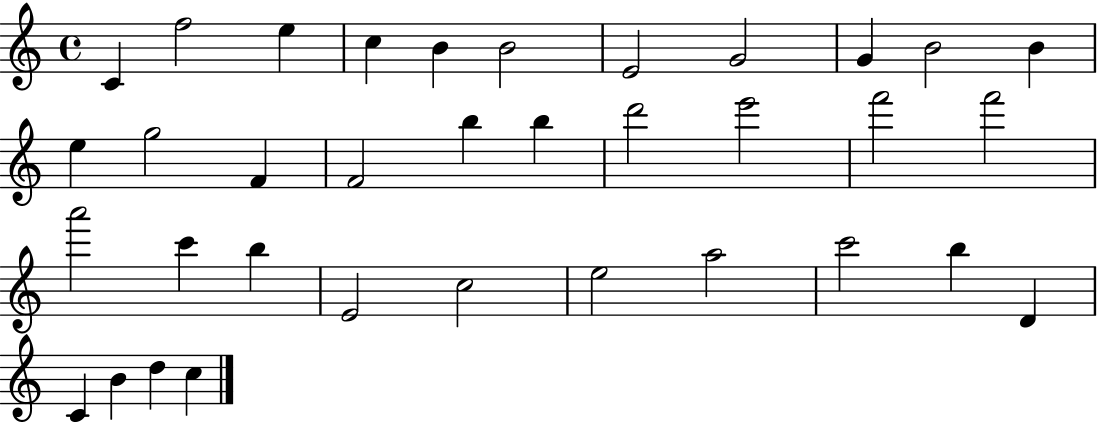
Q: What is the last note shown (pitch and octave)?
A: C5